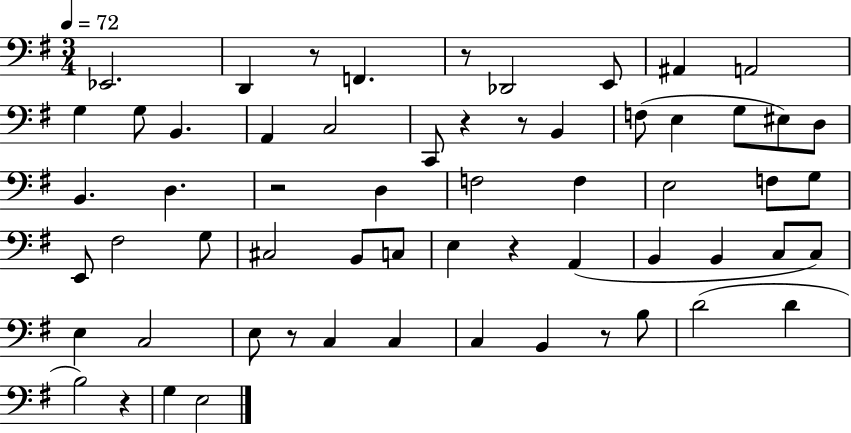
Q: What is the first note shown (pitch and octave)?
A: Eb2